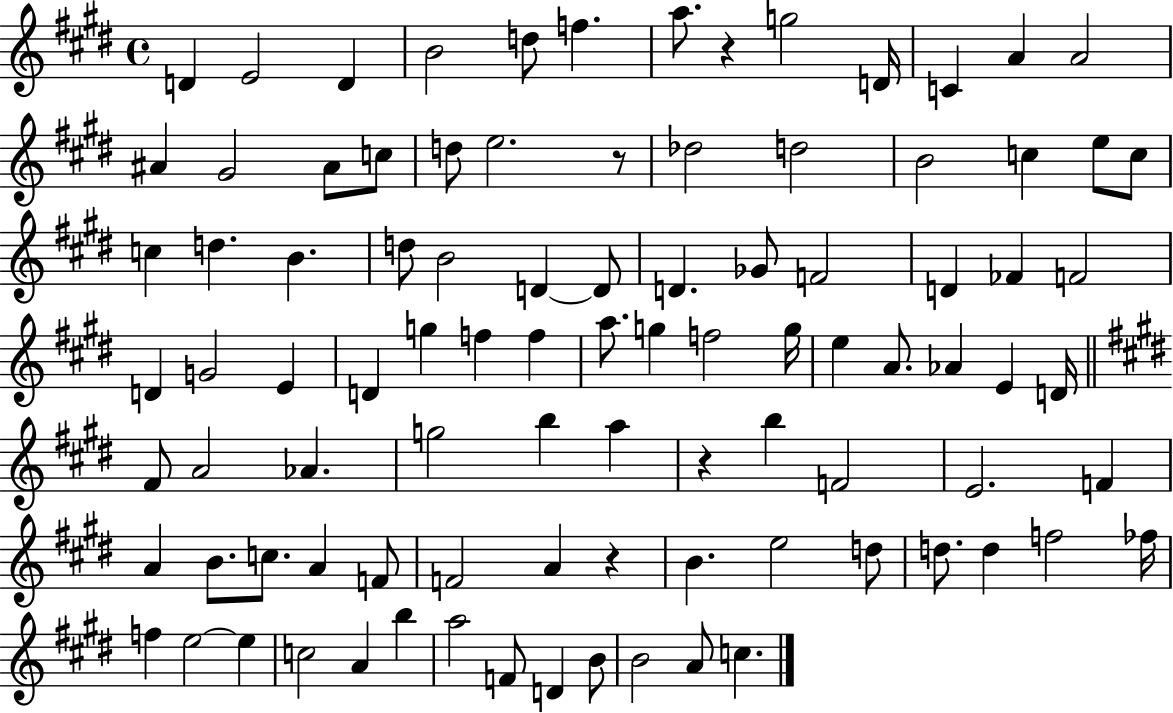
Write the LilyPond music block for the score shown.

{
  \clef treble
  \time 4/4
  \defaultTimeSignature
  \key e \major
  d'4 e'2 d'4 | b'2 d''8 f''4. | a''8. r4 g''2 d'16 | c'4 a'4 a'2 | \break ais'4 gis'2 ais'8 c''8 | d''8 e''2. r8 | des''2 d''2 | b'2 c''4 e''8 c''8 | \break c''4 d''4. b'4. | d''8 b'2 d'4~ d'8 | d'4. ges'8 f'2 | d'4 fes'4 f'2 | \break d'4 g'2 e'4 | d'4 g''4 f''4 f''4 | a''8. g''4 f''2 g''16 | e''4 a'8. aes'4 e'4 d'16 | \break \bar "||" \break \key e \major fis'8 a'2 aes'4. | g''2 b''4 a''4 | r4 b''4 f'2 | e'2. f'4 | \break a'4 b'8. c''8. a'4 f'8 | f'2 a'4 r4 | b'4. e''2 d''8 | d''8. d''4 f''2 fes''16 | \break f''4 e''2~ e''4 | c''2 a'4 b''4 | a''2 f'8 d'4 b'8 | b'2 a'8 c''4. | \break \bar "|."
}